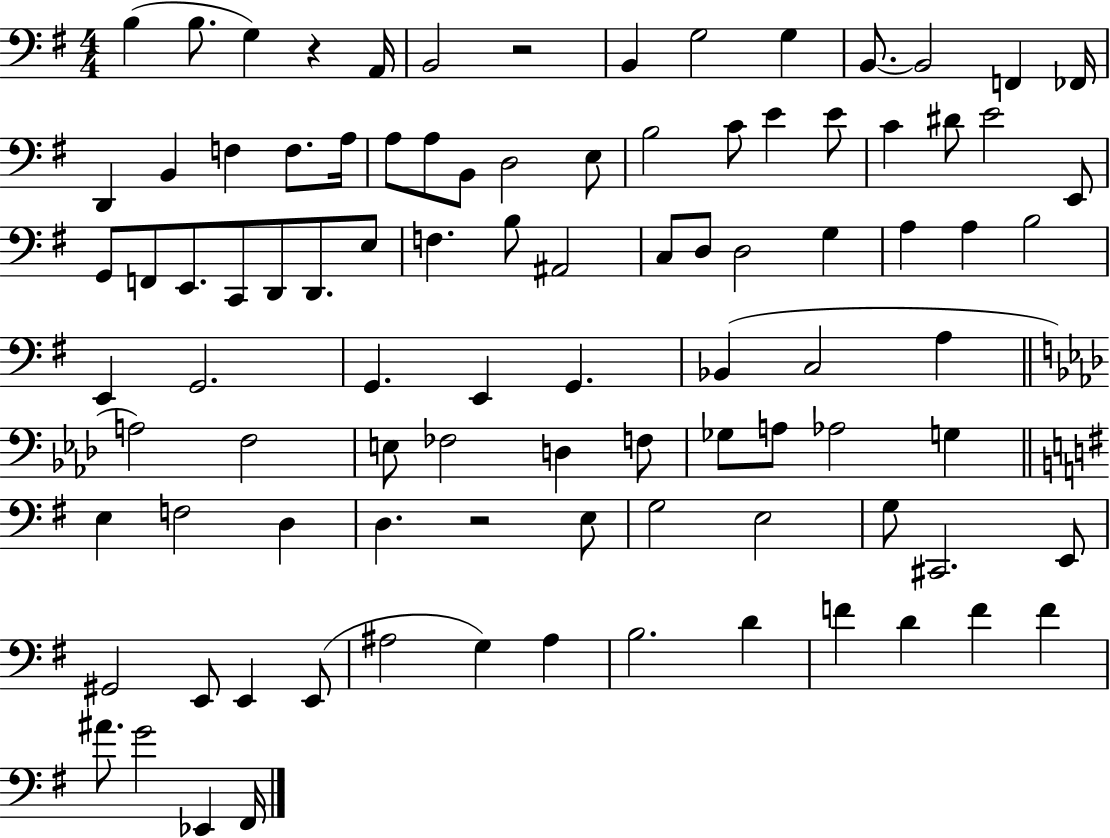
{
  \clef bass
  \numericTimeSignature
  \time 4/4
  \key g \major
  b4( b8. g4) r4 a,16 | b,2 r2 | b,4 g2 g4 | b,8.~ b,2 f,4 fes,16 | \break d,4 b,4 f4 f8. a16 | a8 a8 b,8 d2 e8 | b2 c'8 e'4 e'8 | c'4 dis'8 e'2 e,8 | \break g,8 f,8 e,8. c,8 d,8 d,8. e8 | f4. b8 ais,2 | c8 d8 d2 g4 | a4 a4 b2 | \break e,4 g,2. | g,4. e,4 g,4. | bes,4( c2 a4 | \bar "||" \break \key aes \major a2) f2 | e8 fes2 d4 f8 | ges8 a8 aes2 g4 | \bar "||" \break \key g \major e4 f2 d4 | d4. r2 e8 | g2 e2 | g8 cis,2. e,8 | \break gis,2 e,8 e,4 e,8( | ais2 g4) ais4 | b2. d'4 | f'4 d'4 f'4 f'4 | \break ais'8. g'2 ees,4 fis,16 | \bar "|."
}